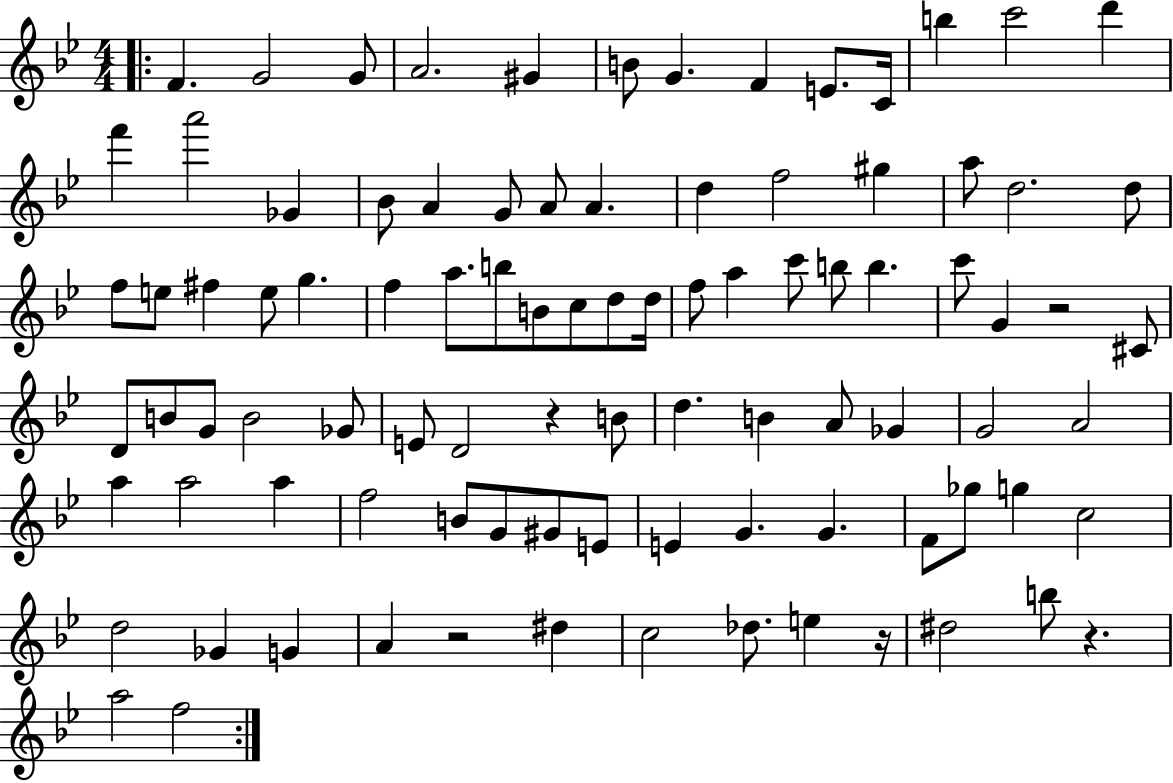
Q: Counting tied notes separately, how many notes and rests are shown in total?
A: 93